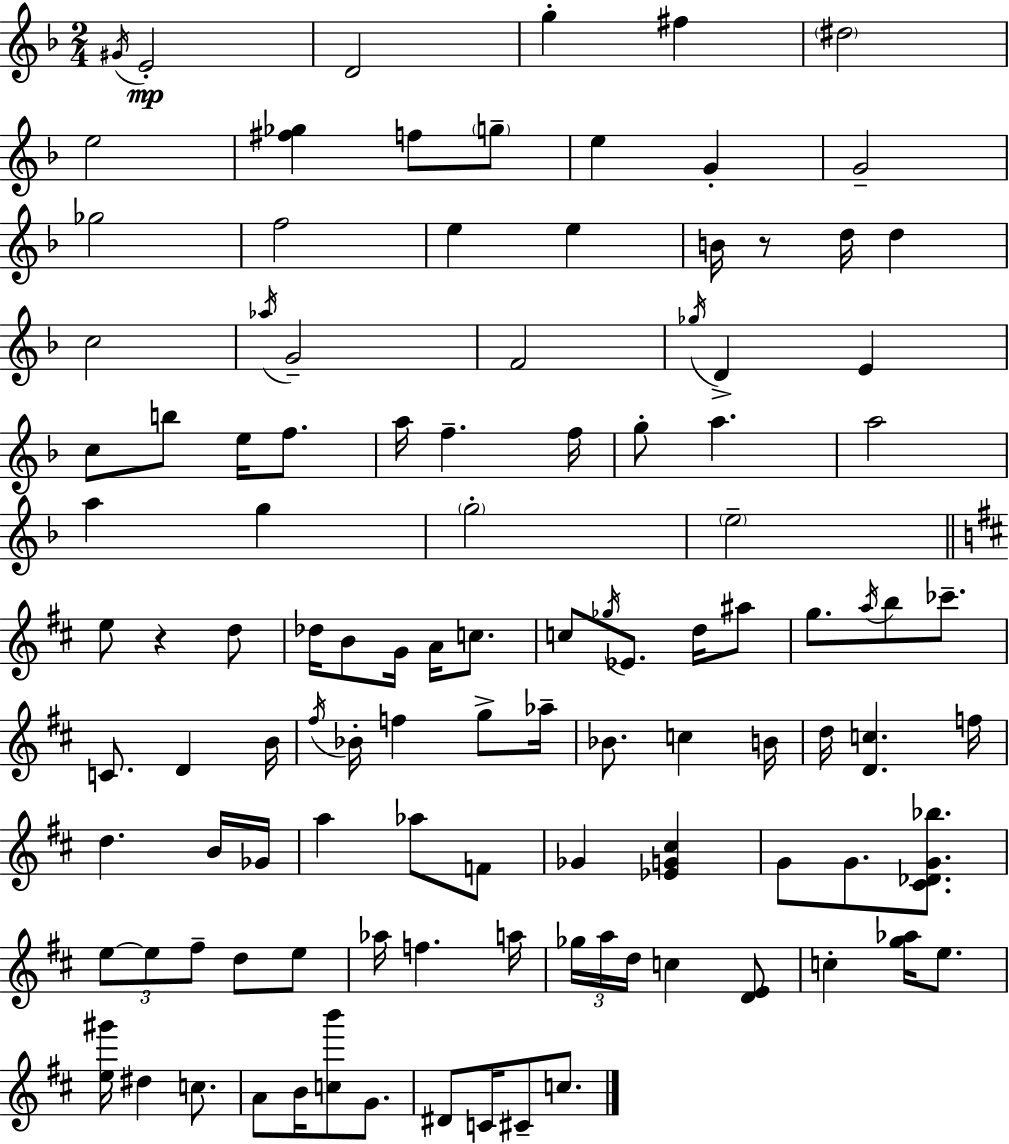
X:1
T:
M:2/4
L:1/8
K:F
{/^G/2} !mp!.E4 | D4 | .g2 ^f2 | ^d4 |
e4 | [^f_g]2 =f !tenuto!=g | e2 .G2 | !tenuto!G4 |
_g4 | f4 | e2 e2 | =B/2 z d/2 d2 |
c4 | {/_a/2} !tenuto!G4 | F4 | {/_g/2} !accent!D2 E2 |
c =b e/2 f3/2 | a/2 !tenuto!f3 f/2 | .g a3 | a4 |
a2 g2 | .g4 | !tenuto!e4 ||
K:D
e z2 d | _d/2 B G/2 A/2 =c3/2 | =c {/_g/2} _E3/2 d/2 ^a | g3/2 {/a/2} b !tenuto!_c'3/2 |
=C3/2 D2 B/2 | {/f/2} ._B/2 =f2 !accent!g !tenuto!_a/2 | _B3/2 =c2 =B/2 | d/2 [D=c]3 =f/2 |
d3 B/2 _G/2 | a2 _a =F | _G2 [_E=Gc]2 | G G3/2 [C_DG_b]3/2 |
(3e- e !tenuto!f d e | _a/2 =f3 =a/2 | (3_g/2 a/2 d/2 =c2 [DE] | .=c2 [g_a]/2 e3/2 |
[e^g']/2 ^d2 =c3/2 | A B/2 [=cb'] G3/2 | ^D =C/2 !tenuto!^C =c3/2 |]